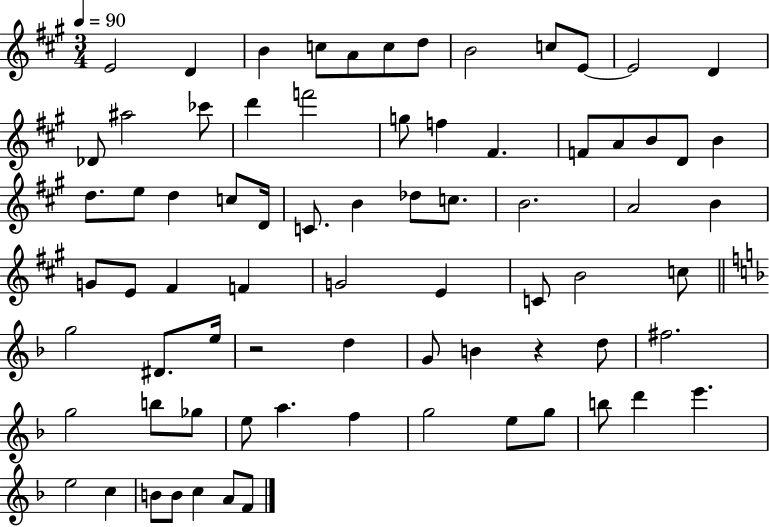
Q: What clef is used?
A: treble